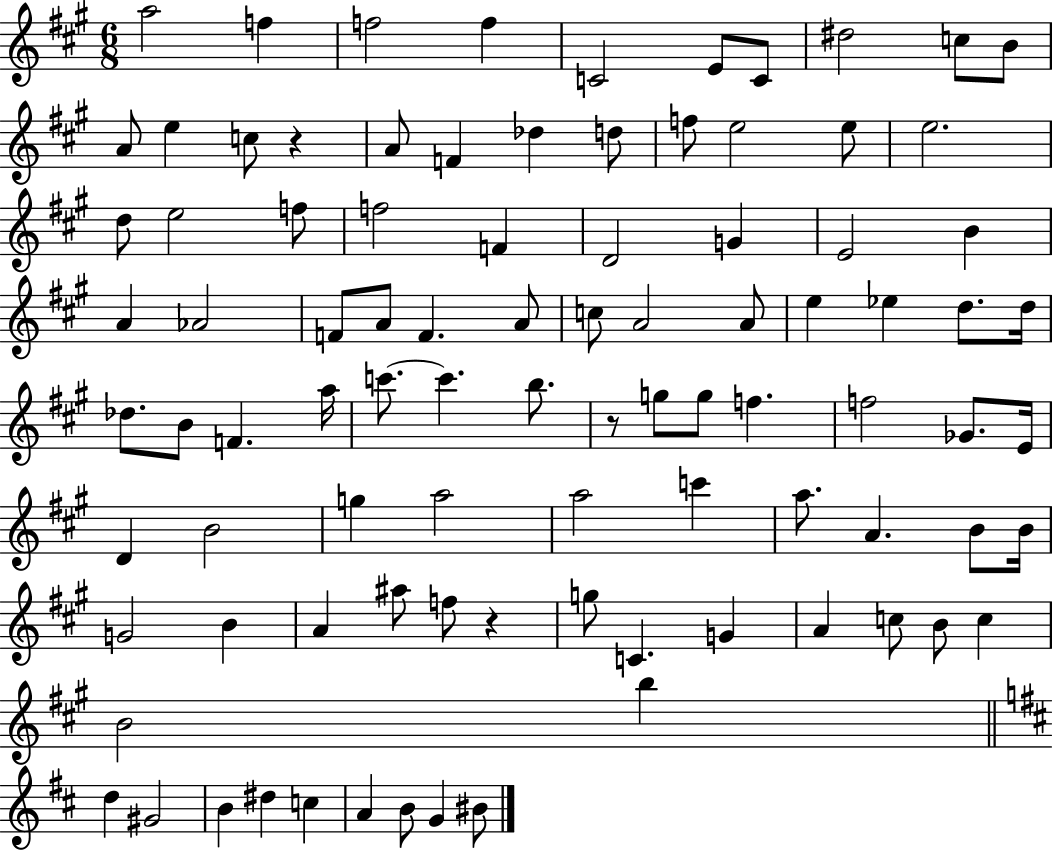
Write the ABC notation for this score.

X:1
T:
M:6/8
L:1/8
K:A
a4 =f2 | =f4 =f2 | =C4 E =C | ^d4 =c B |
A e2 =c z2 | A =F2 _d2 =d | =f e4 e | e6 |
d e4 =f | =f4 =F2 | D4 =G2 | E4 B2 |
A2 _A4 | =F A =F3 A | =c A4 A | e2 _e2 d3/2 d/2 |
_d3/2 B =F3 a/2 | =c'3/2- =c'3 b3/2 | z =g =g =f3 | =f4 _G3/2 E/2 |
D2 B4 | =g2 a4 | a4 =c'2 | a3/2 A3 B B/2 |
=G4 B2 | A2 ^a =f z2 | =g =C3 =G2 | A2 =c B =c2 |
B4 b2 ||
K:Bm
d2 ^G4 | B2 ^d2 =c2 | A2 B G2 ^B |]